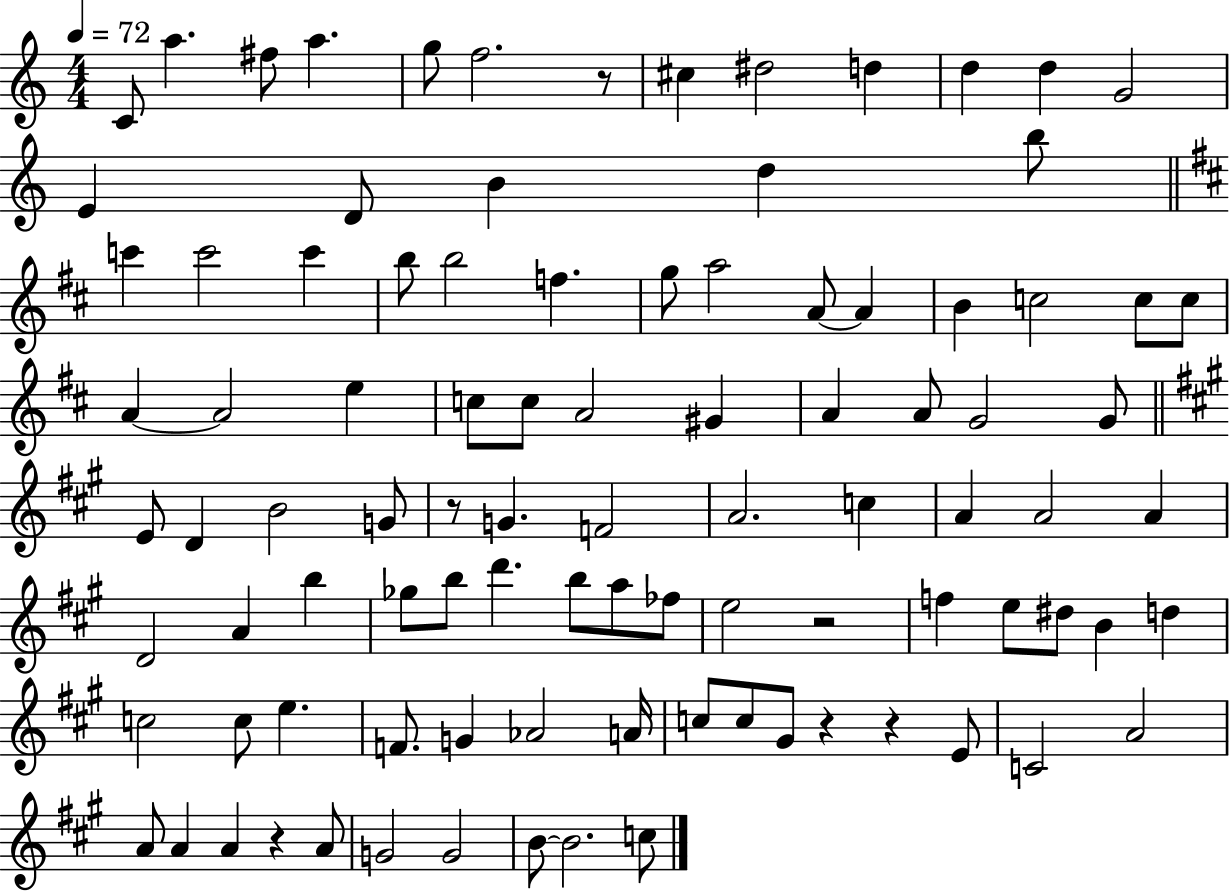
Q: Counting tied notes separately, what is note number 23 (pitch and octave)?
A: F5